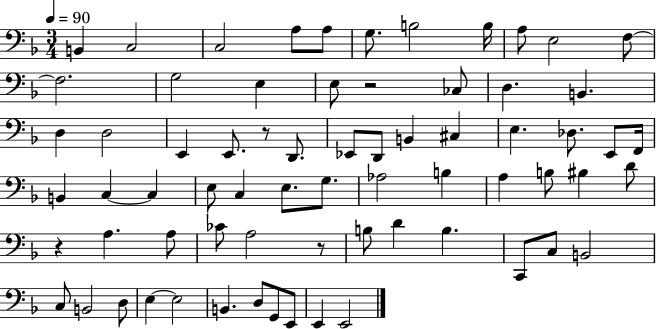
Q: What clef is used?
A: bass